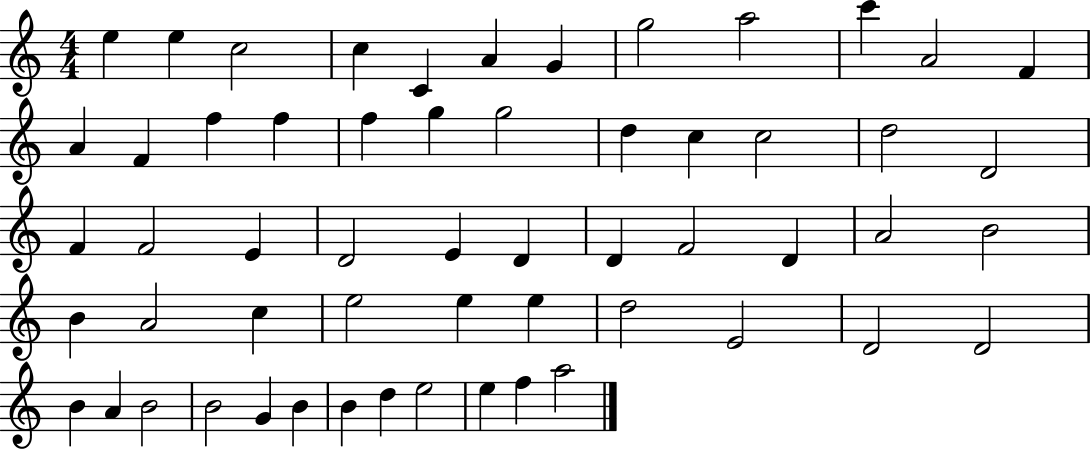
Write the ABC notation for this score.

X:1
T:
M:4/4
L:1/8
K:C
e2 e2 c4 | c2 C2 A2 G2 | g4 a4 | c'2 A4 F2 |
A2 F2 f2 f2 | f2 g2 g4 | d2 c2 c4 | d4 D4 |
F2 F4 E2 | D4 E2 D2 | D2 F4 D2 | A4 B4 |
B2 A4 c2 | e4 e2 e2 | d4 E4 | D4 D4 |
B2 A2 B4 | B4 G2 B2 | B2 d2 e4 | e2 f2 a4 |]